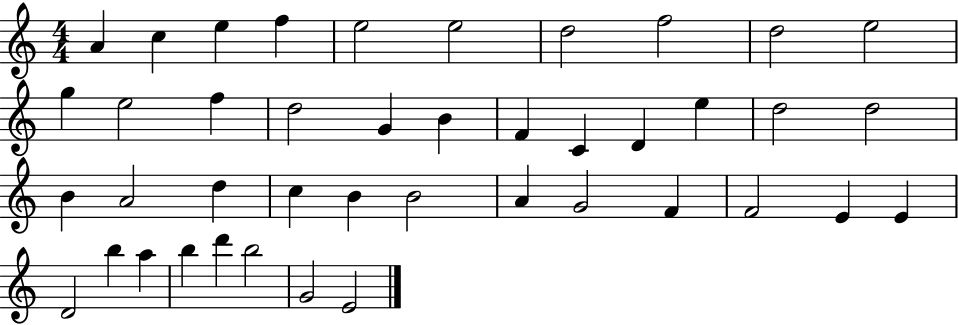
{
  \clef treble
  \numericTimeSignature
  \time 4/4
  \key c \major
  a'4 c''4 e''4 f''4 | e''2 e''2 | d''2 f''2 | d''2 e''2 | \break g''4 e''2 f''4 | d''2 g'4 b'4 | f'4 c'4 d'4 e''4 | d''2 d''2 | \break b'4 a'2 d''4 | c''4 b'4 b'2 | a'4 g'2 f'4 | f'2 e'4 e'4 | \break d'2 b''4 a''4 | b''4 d'''4 b''2 | g'2 e'2 | \bar "|."
}